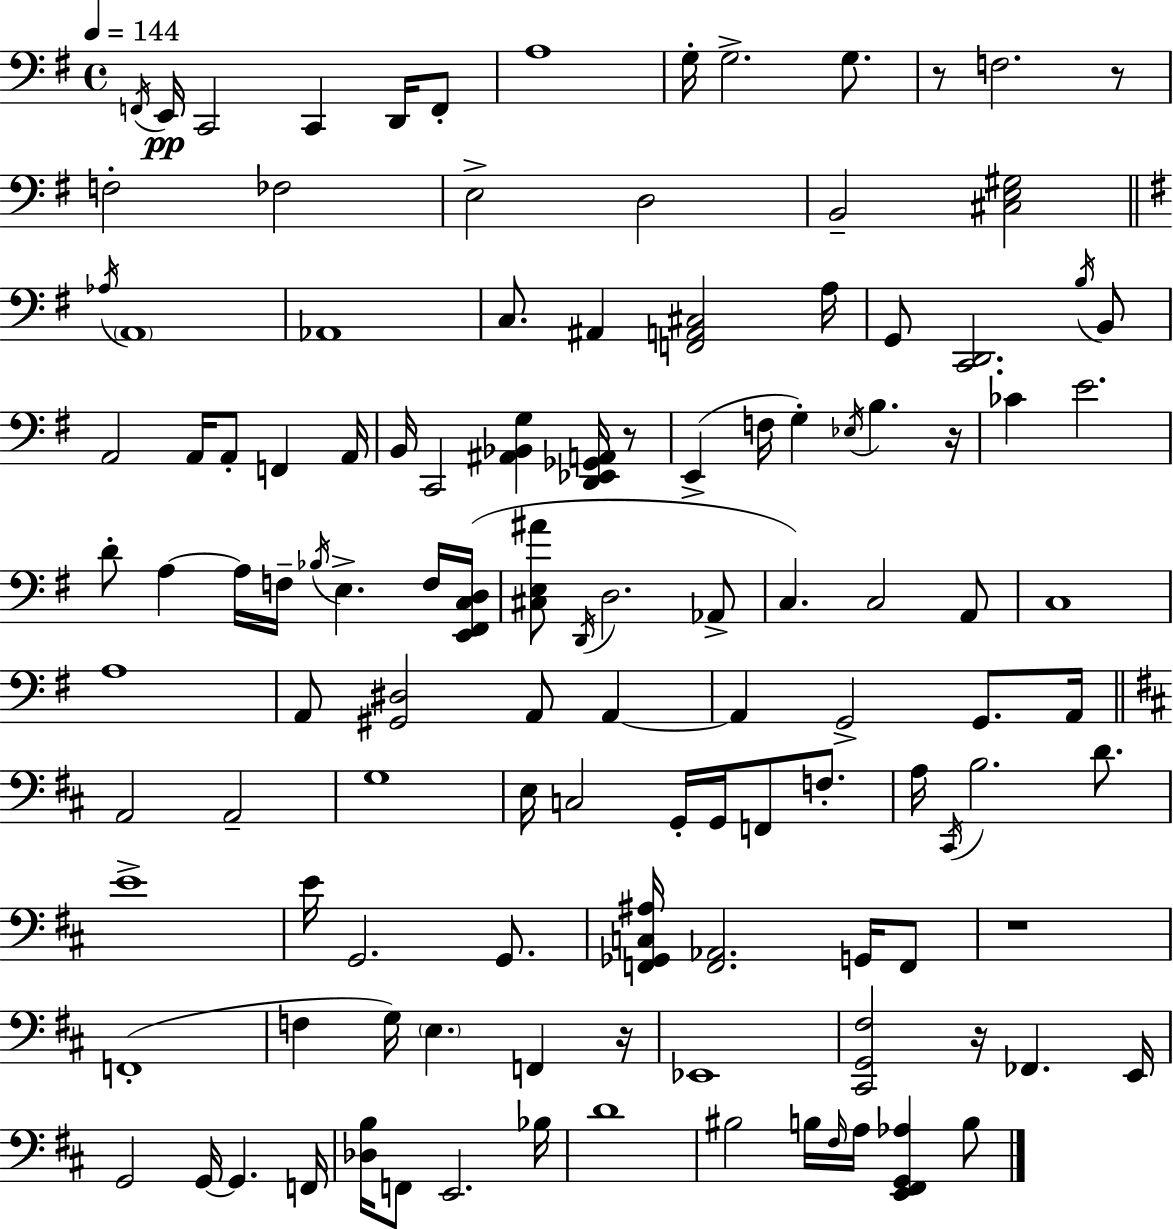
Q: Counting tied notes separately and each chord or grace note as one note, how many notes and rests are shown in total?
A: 121